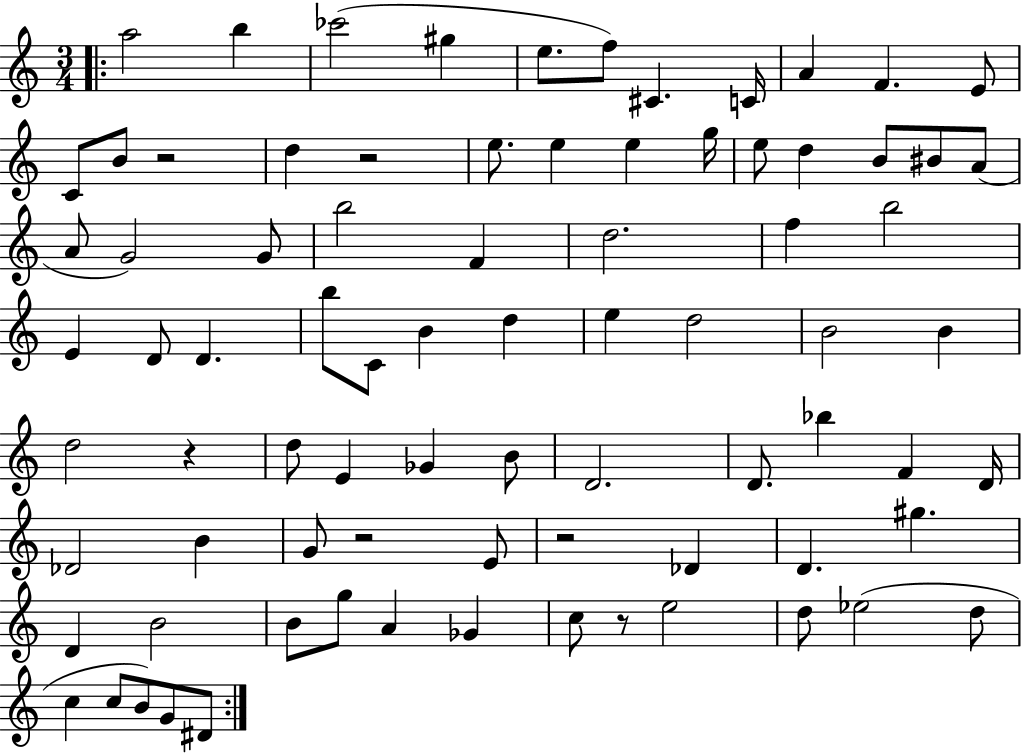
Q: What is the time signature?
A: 3/4